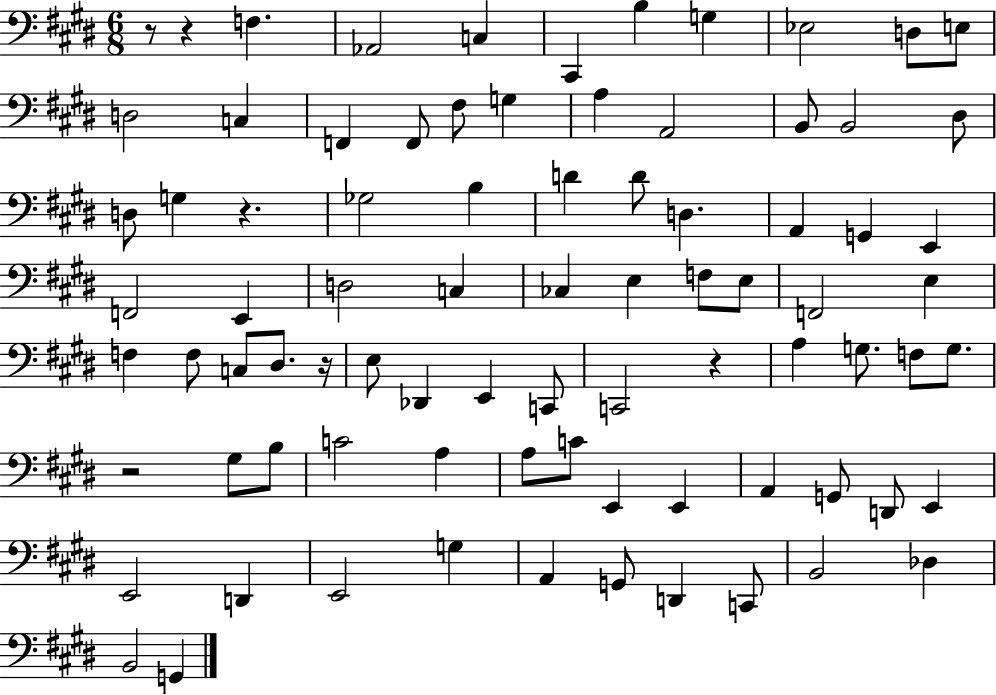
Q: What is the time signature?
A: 6/8